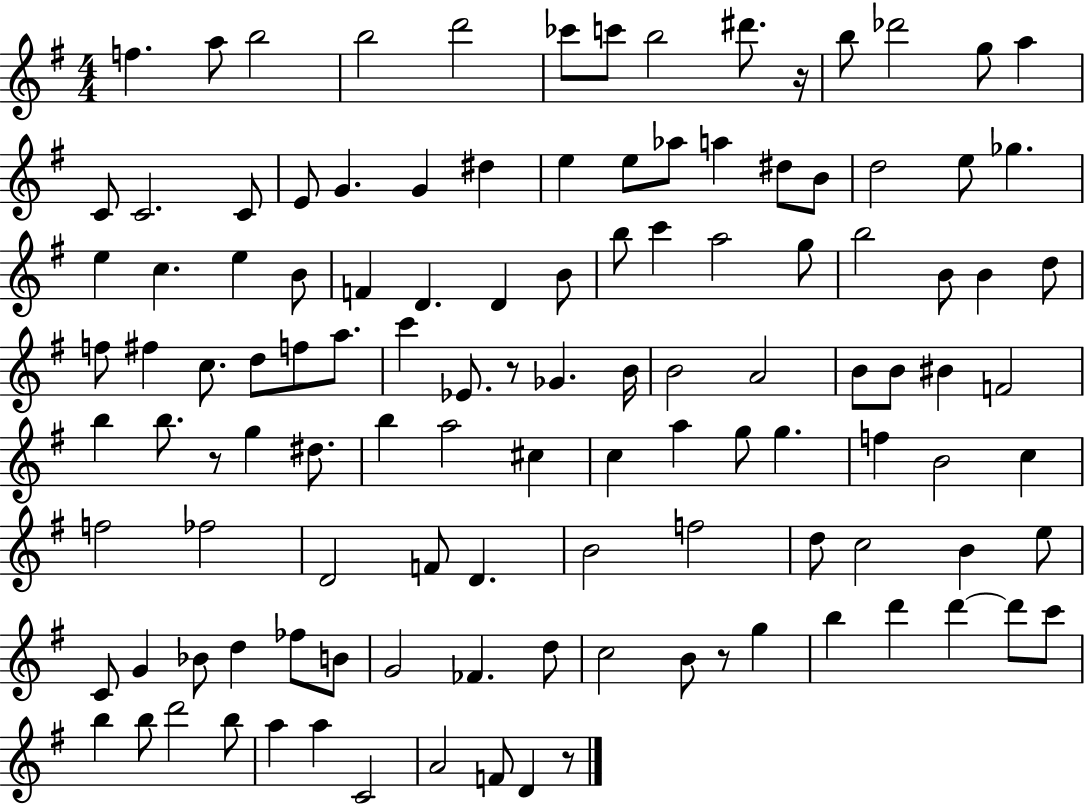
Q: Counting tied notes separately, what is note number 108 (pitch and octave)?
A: A5